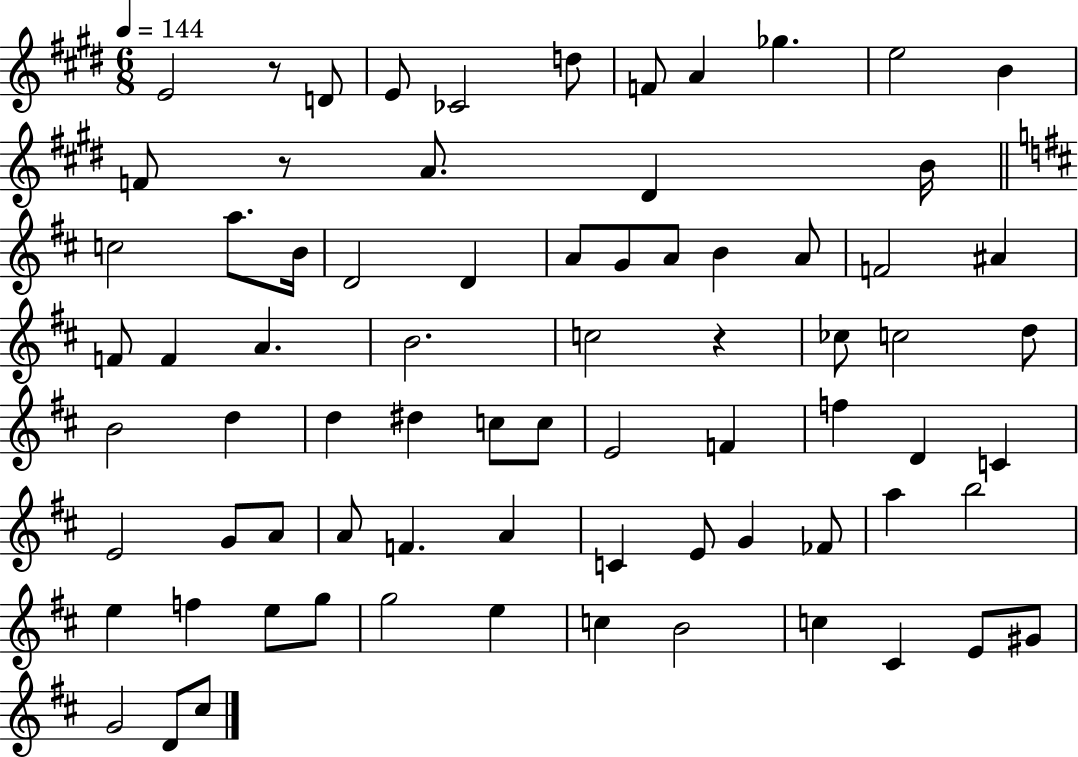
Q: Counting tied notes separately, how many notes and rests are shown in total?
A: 75